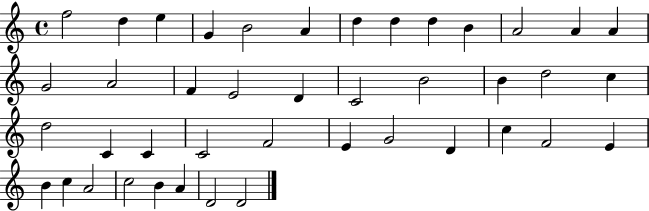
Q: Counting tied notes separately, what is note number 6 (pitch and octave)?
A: A4